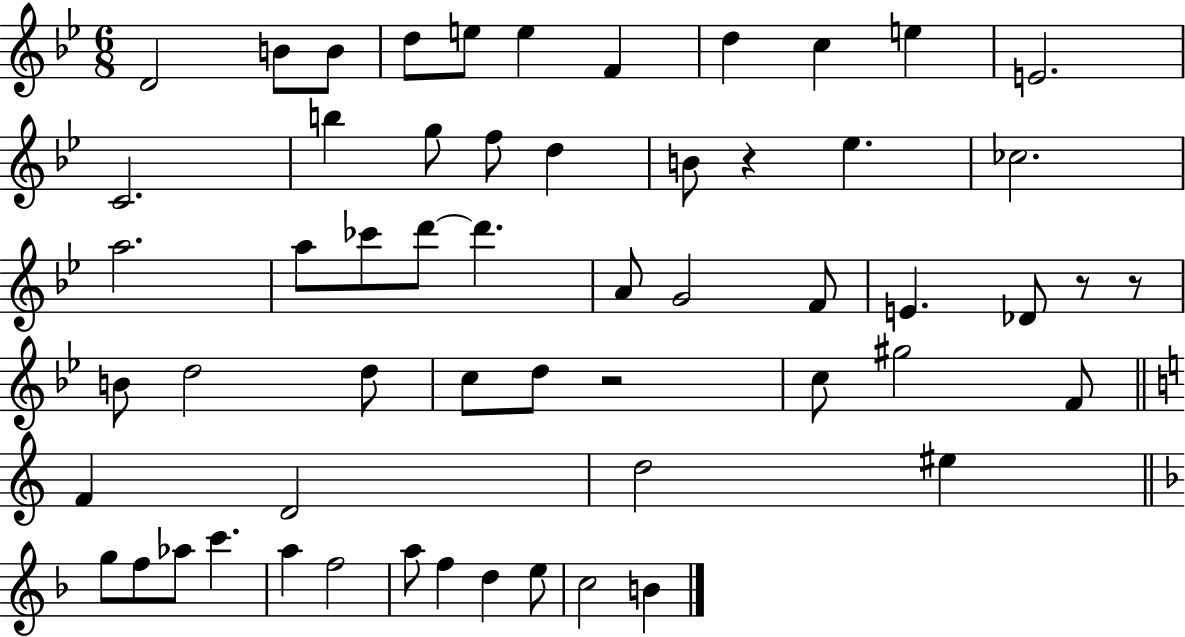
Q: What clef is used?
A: treble